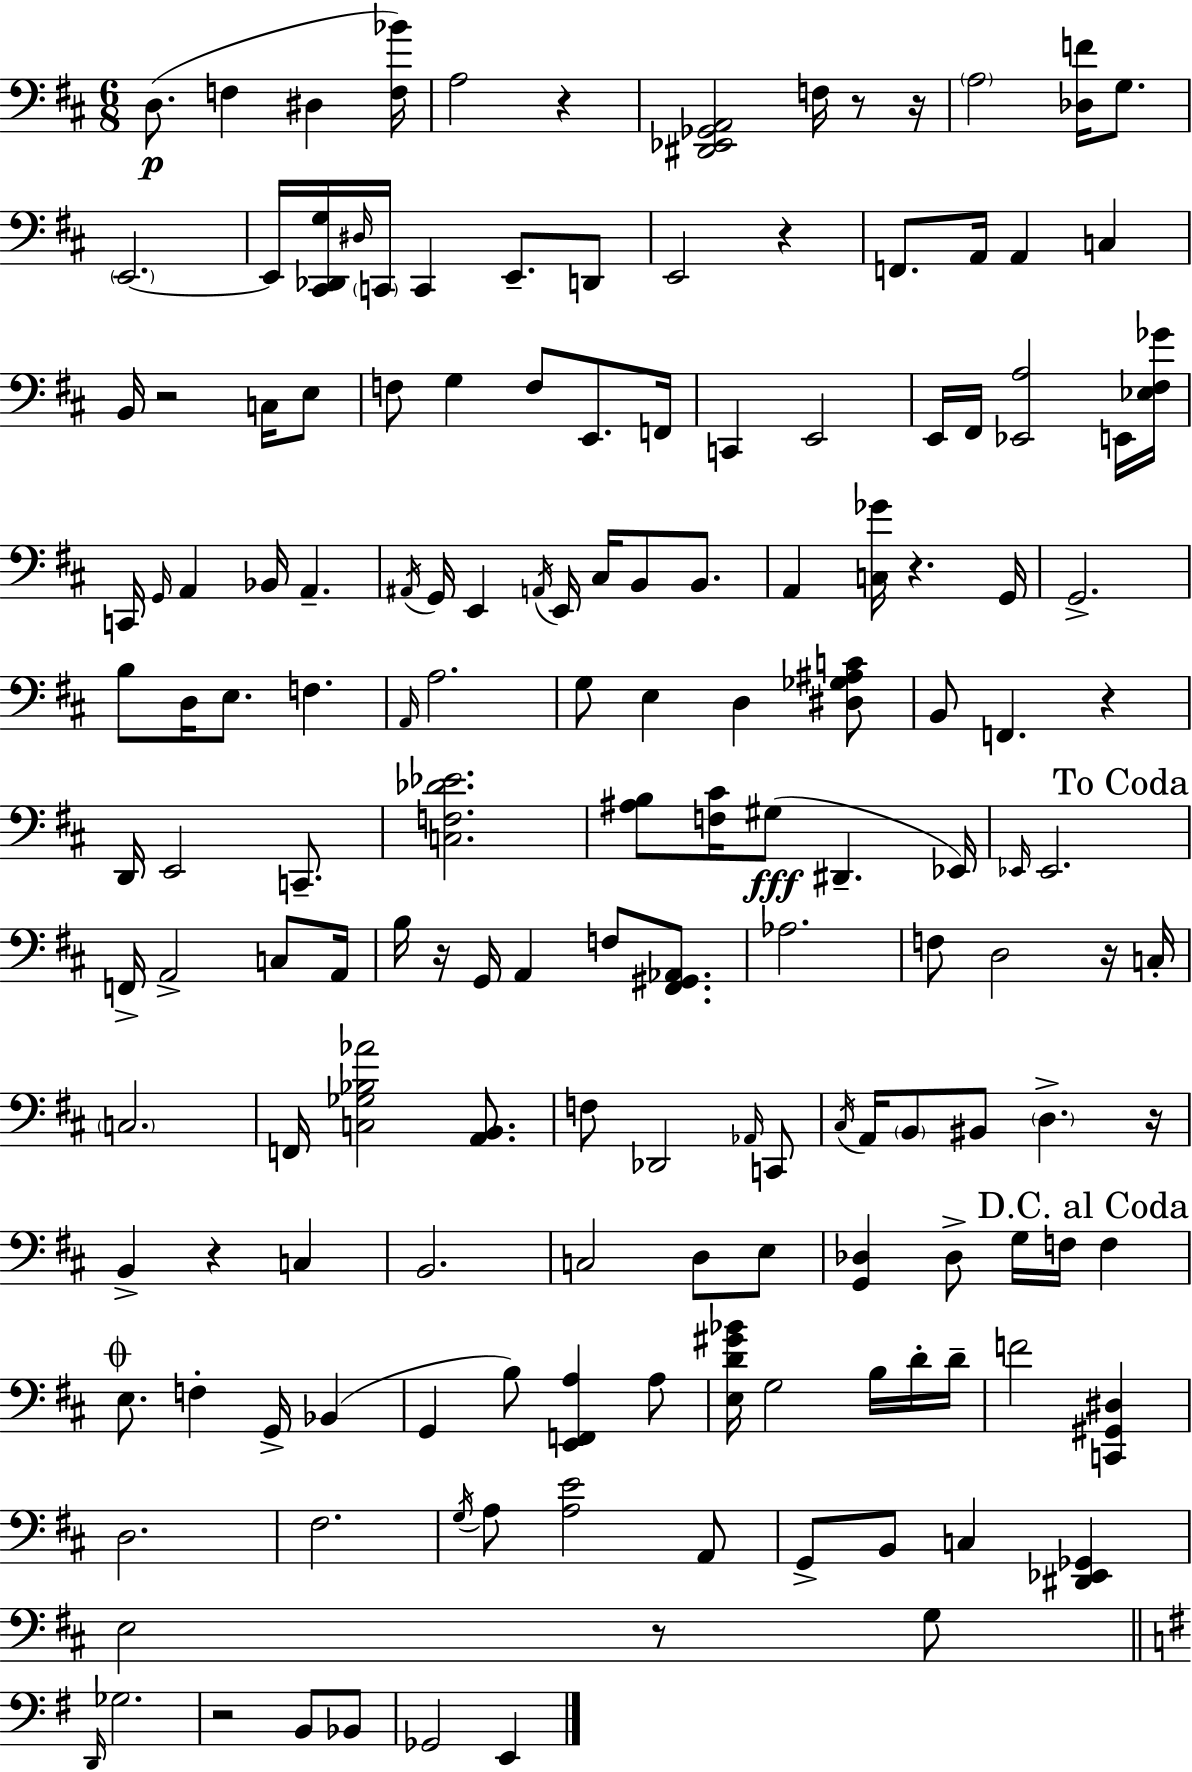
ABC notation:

X:1
T:
M:6/8
L:1/8
K:D clef=bass
(!p!D,3/2 =F,2 ^D,2 [=F,_B]/2) | A,4 z2 | [^D,,_E,,_G,,A,,]4 =F,/2 z z/2 | A,4 [_D,=F]/2 G,3/2 |
E,,6- | E,,/2 [C,,_D,,G,]/2 {^D,/2} =C,,/2 =C,,2 !tenuto!E,,3/2 =D,, | E,,4 z2 | =F,,3/2 A,,/2 A,,2 =C,2 |
B,,/2 z4 =C,/2 E, | =F, G,2 =F, E,,3/2 =F,,/2 | =C,,2 E,,4 | E,,/2 F,,/2 [_E,,A,]4 =E,,/2 [_E,F,_G]/2 |
=C,,/2 {G,,/2} A,,2 _B,,/2 !tenuto!A,,3 | {/^A,,/2} G,,/2 E,,2 {/=A,,/2} E,,/2 C,/2 B,, B,,3/2 | A,,2 [=C,_G]/2 z3 =G,,/2 | !accent!G,,6 |
B, D,/2 E,3/2 =F,3 | {A,,/2} A,6 | G, E,2 D,2 [^D,_G,^A,=C] | B,, =F,,3 z2 |
D,,/2 E,,4 !tenuto!=C,,3/2 | [=C,=F,_D_E]6 | [^A,B,] [=F,C]/2 (!fff!^G, !tenuto!^D,,3 _E,,/2) | {_E,,/2} _E,,6 "^To Coda"|
!accent!=F,,/2 !accent!A,,4 =C, A,,/2 | B,/2 z/2 G,,/2 A,,2 =F, [^F,,^G,,_A,,]3/2 | _A,6 | =F, D,4 z/2 .=C,/2 |
=C,6 | =F,,/2 [=C,_G,_B,_A]4 [=A,,=B,,]3/2 | =F, _D,,4 {_A,,/2} =C,, | {/C,/2} A,,/2 B,, ^B,, !accent!D,3 z/2 |
!accent!B,,2 z2 =C,2 | B,,6 | =C,4 D, E, | [G,,_D,]2 !accent!_D, G,/2 =F,/2 =F,2 "^D.C. al Coda"|
!coda!E,3/2 .=F,2 !accent!G,,/2 (_B,,2 | G,,2 B,) [E,,=F,,A,]2 A, | [E,D^G_B]/2 =G,4 =B,/2 .D/2 !tenuto!D/2 | =F4 [=C,,^G,,^D,]2 |
D,6 | F,6 | {/G,/2} A, [A,E]4 A,, | !accent!G,, B,, =C,2 [^D,,_E,,_G,,]2 |
E,4 z G, ||
K:G clef=bass
{D,,/2} _G,6 | z4 B,, _B,, | _G,,4 E,,2 |]